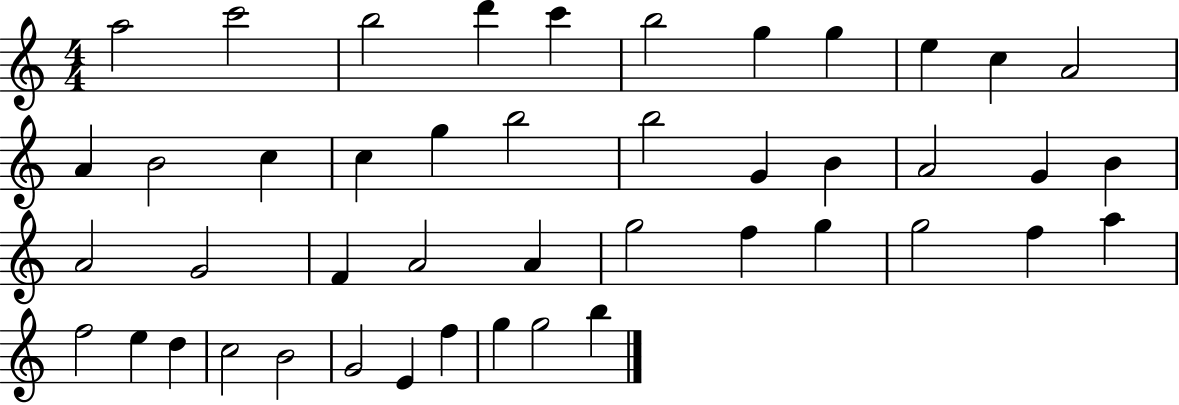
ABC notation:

X:1
T:
M:4/4
L:1/8
K:C
a4 c'4 | b4 d'2 c'2 | b4 g2 g2 | e2 c2 A4 |
A2 B4 c2 | c2 g2 b4 | b4 G2 B2 | A4 G2 B2 |
A4 G4 | F2 A4 A2 | g4 f2 g2 | g4 f2 a2 |
f4 e2 d2 | c4 B4 | G4 E2 f2 | g2 g4 b2 |]